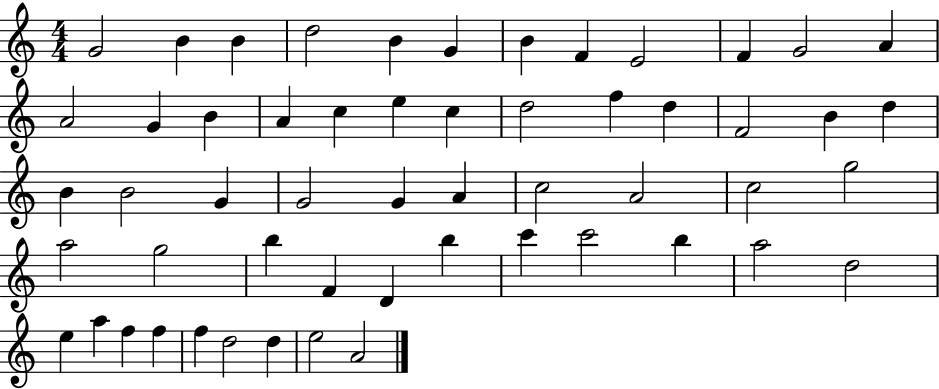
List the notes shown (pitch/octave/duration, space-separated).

G4/h B4/q B4/q D5/h B4/q G4/q B4/q F4/q E4/h F4/q G4/h A4/q A4/h G4/q B4/q A4/q C5/q E5/q C5/q D5/h F5/q D5/q F4/h B4/q D5/q B4/q B4/h G4/q G4/h G4/q A4/q C5/h A4/h C5/h G5/h A5/h G5/h B5/q F4/q D4/q B5/q C6/q C6/h B5/q A5/h D5/h E5/q A5/q F5/q F5/q F5/q D5/h D5/q E5/h A4/h